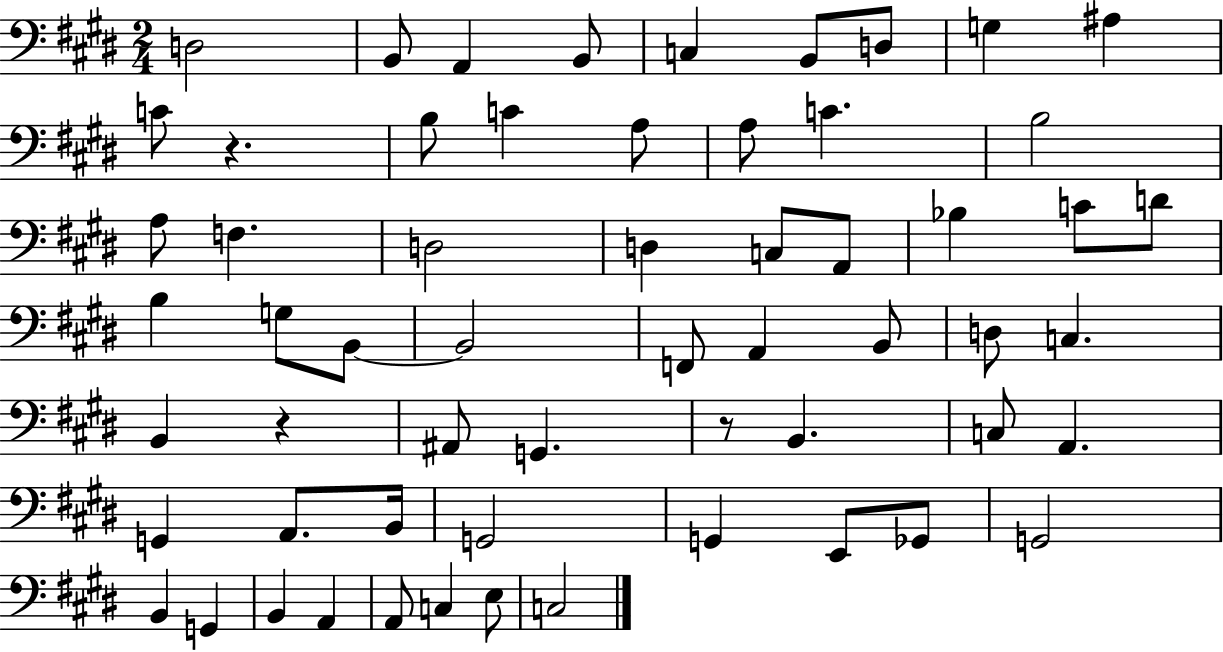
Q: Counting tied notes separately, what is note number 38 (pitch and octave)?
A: B2